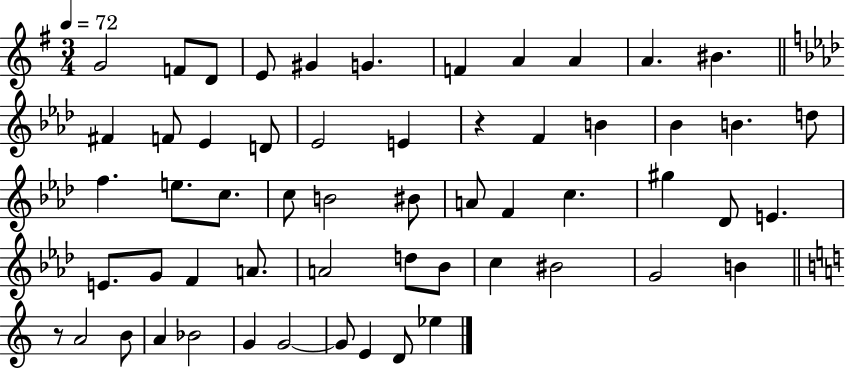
X:1
T:
M:3/4
L:1/8
Q:1/4=72
K:G
G4 =F D | E ^G2 =G3 | =F2 A2 A2 | A3 ^B3 ||
K:Fm
^F2 =F E2 =D | E4 =E2 | z2 F2 =B2 | B2 =B3 =d |
f3 =e3/2 c3/2 | c =B4 ^B | =A F2 c3 | ^g2 D =E3 |
=E3/2 G F2 =A3/2 | =A4 =d B | c2 ^B4 | G4 =B2 ||
K:C
z A4 B | A2 _B4 | G2 G4- | G E2 D _e2 |]